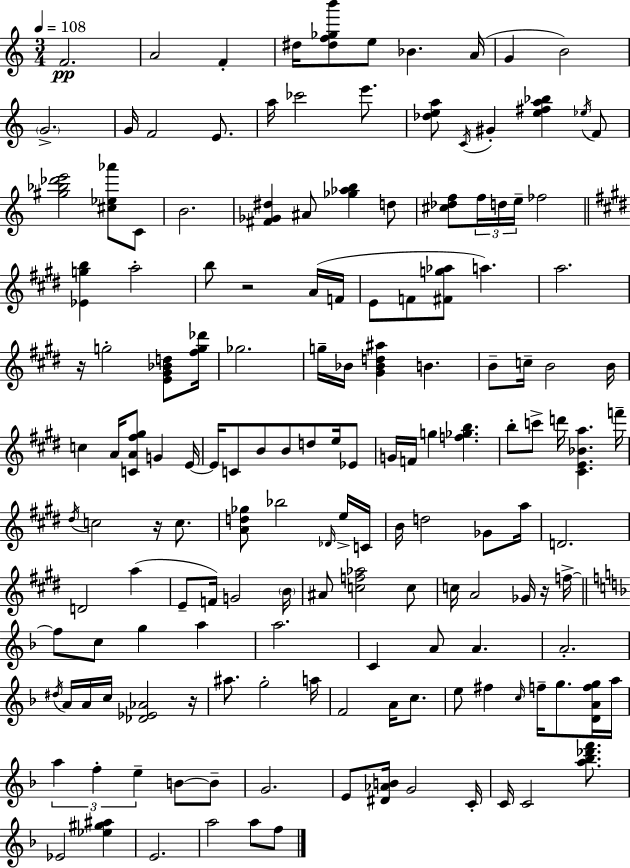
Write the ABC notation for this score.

X:1
T:
M:3/4
L:1/8
Q:1/4=108
K:Am
!pp!F6 | A4 .F2 | ^d/2 [^df_gb'] e _B3 (A/2 | G2 B4) |
!accent!G6 | G/2 F4 E3/2 | a/2 _c'4 e'3/2 | [_dea] {/C/2} .^G2 [e^fa_b]2 {/_e/2} =F |
[^g_b_d'e']4 [^c_e_a'] =C | B6 | [^F_G^d]2 ^A [_g_ab]2 =d | [^c_df] (3f/2 =d/2 !tenuto!e/2 _f4 ||
K:E
[_E=gb]2 .a4 | b z4 (A/2 =F/2 | E =F [^F=g_a] =a3) | a6 |
z/2 .=g4 [E^G_B=d] [f=g_d']/2 | _g6 | !tenuto!=g/2 _B/2 [^G_B=d^a]2 =B3 | !tenuto!B !tenuto!=c/2 B4 B/2 |
=c2 A/2 [=CAfg] =G2 E/2- | E/2 =C B B =d e/2 _E | =G/2 =F/2 =g2 [=f_gb]3 | .b !accent!=c' =d'/2 [^CE_Ba]3 !tenuto!=f'/2 |
{/d/2} =c4 z/2 =c3/2 | [A=d_g] _b4 {_D/2} !accent!e/2 =C/2 | B/2 =d4 _G a/2 | =D6 |
=D4 (a2 | !tenuto!E =F/2) =G4 B/2 | ^A [=c=f_a]4 =c | =c/2 A4 _G/2 z/2 !accent!=f/2- ||
K:Dm
f c g2 a2 | a6 | C2 A A3 | .A6 |
{/^d/2} A/2 A/2 c/2 [_D_E_A]4 z/2 | ^a3/2 .g4 =a/2 | F4 A/2 c3/2 | e ^f2 {c/2} !tenuto!=f/2 g3/2 [DA=fg]/2 a/2 |
(3a2 .f2 !tenuto!e2 =B- !tenuto!=B | G6 | E [^D_A=B]/2 G4 .C/2 | C/2 C4 [ab_d'f']3/2 |
_E4 [_e^g^a]2 | E6 | a4 a f |]